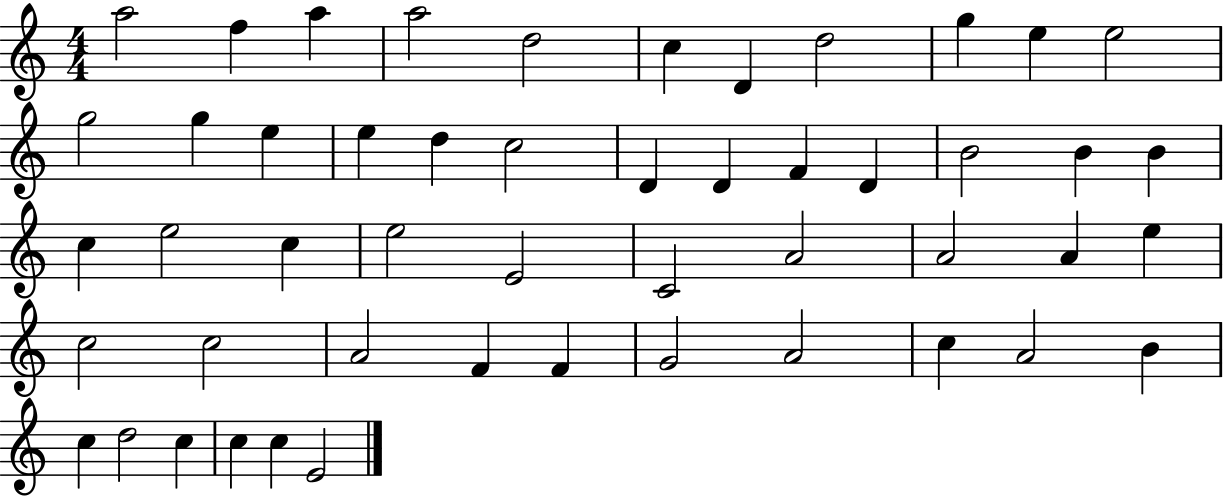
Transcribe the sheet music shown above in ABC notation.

X:1
T:
M:4/4
L:1/8
K:C
a4 f2 a2 | a4 d4 | c2 D2 d4 | g2 e2 e4 |
g4 g2 e2 | e2 d2 c4 | D2 D2 F2 D2 | B4 B2 B2 |
c2 e4 c2 | e4 E4 | C4 A4 | A4 A2 e2 |
c4 c4 | A4 F2 F2 | G4 A4 | c2 A4 B2 |
c2 d4 c2 | c2 c2 E4 |]